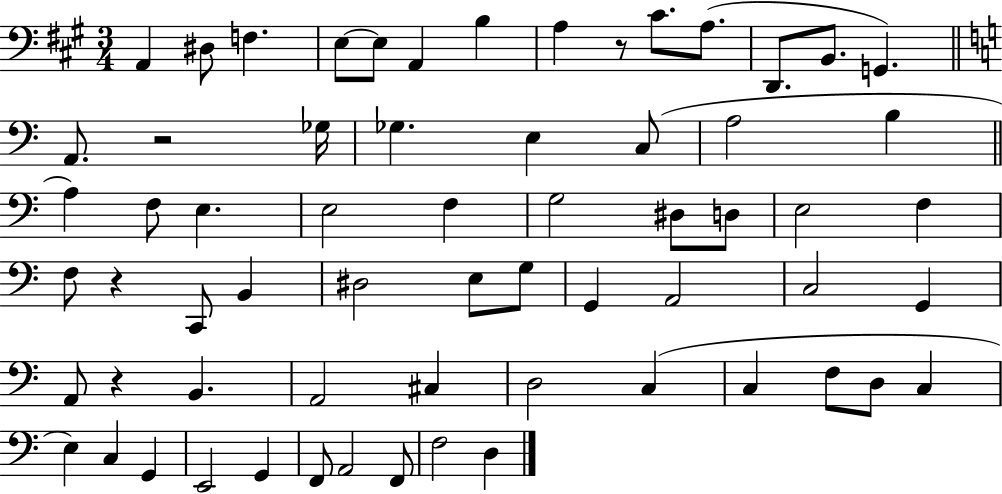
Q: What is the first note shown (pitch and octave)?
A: A2